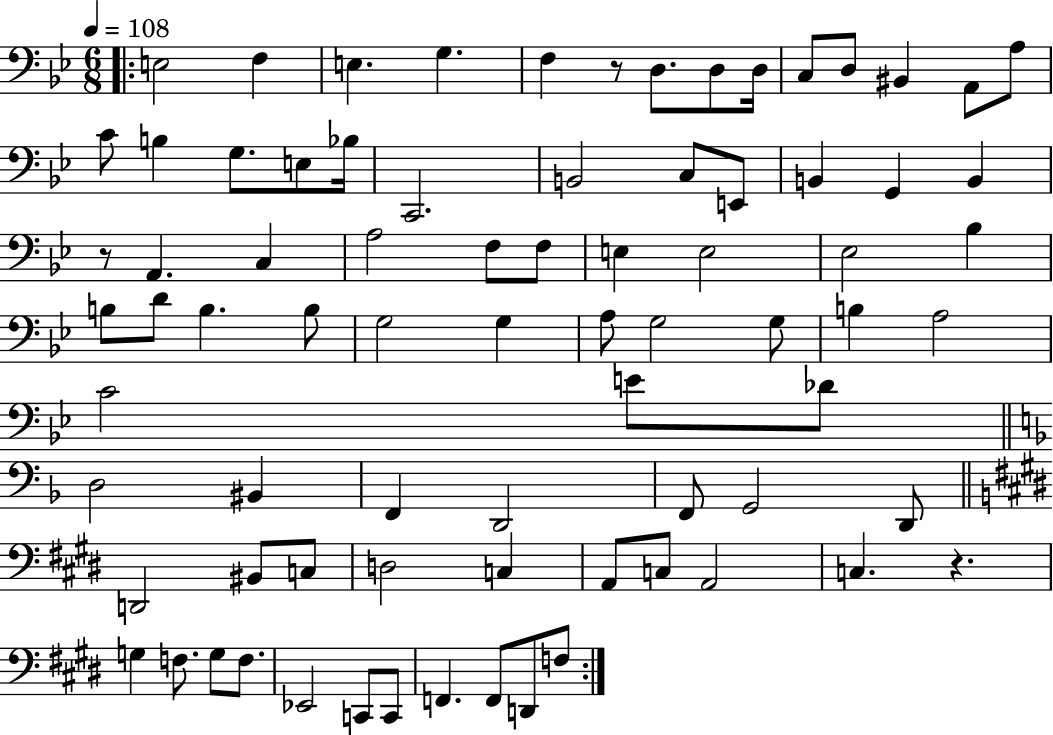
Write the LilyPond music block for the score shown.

{
  \clef bass
  \numericTimeSignature
  \time 6/8
  \key bes \major
  \tempo 4 = 108
  \repeat volta 2 { \bar ".|:" e2 f4 | e4. g4. | f4 r8 d8. d8 d16 | c8 d8 bis,4 a,8 a8 | \break c'8 b4 g8. e8 bes16 | c,2. | b,2 c8 e,8 | b,4 g,4 b,4 | \break r8 a,4. c4 | a2 f8 f8 | e4 e2 | ees2 bes4 | \break b8 d'8 b4. b8 | g2 g4 | a8 g2 g8 | b4 a2 | \break c'2 e'8 des'8 | \bar "||" \break \key f \major d2 bis,4 | f,4 d,2 | f,8 g,2 d,8 | \bar "||" \break \key e \major d,2 bis,8 c8 | d2 c4 | a,8 c8 a,2 | c4. r4. | \break g4 f8. g8 f8. | ees,2 c,8 c,8 | f,4. f,8 d,8 f8 | }
}